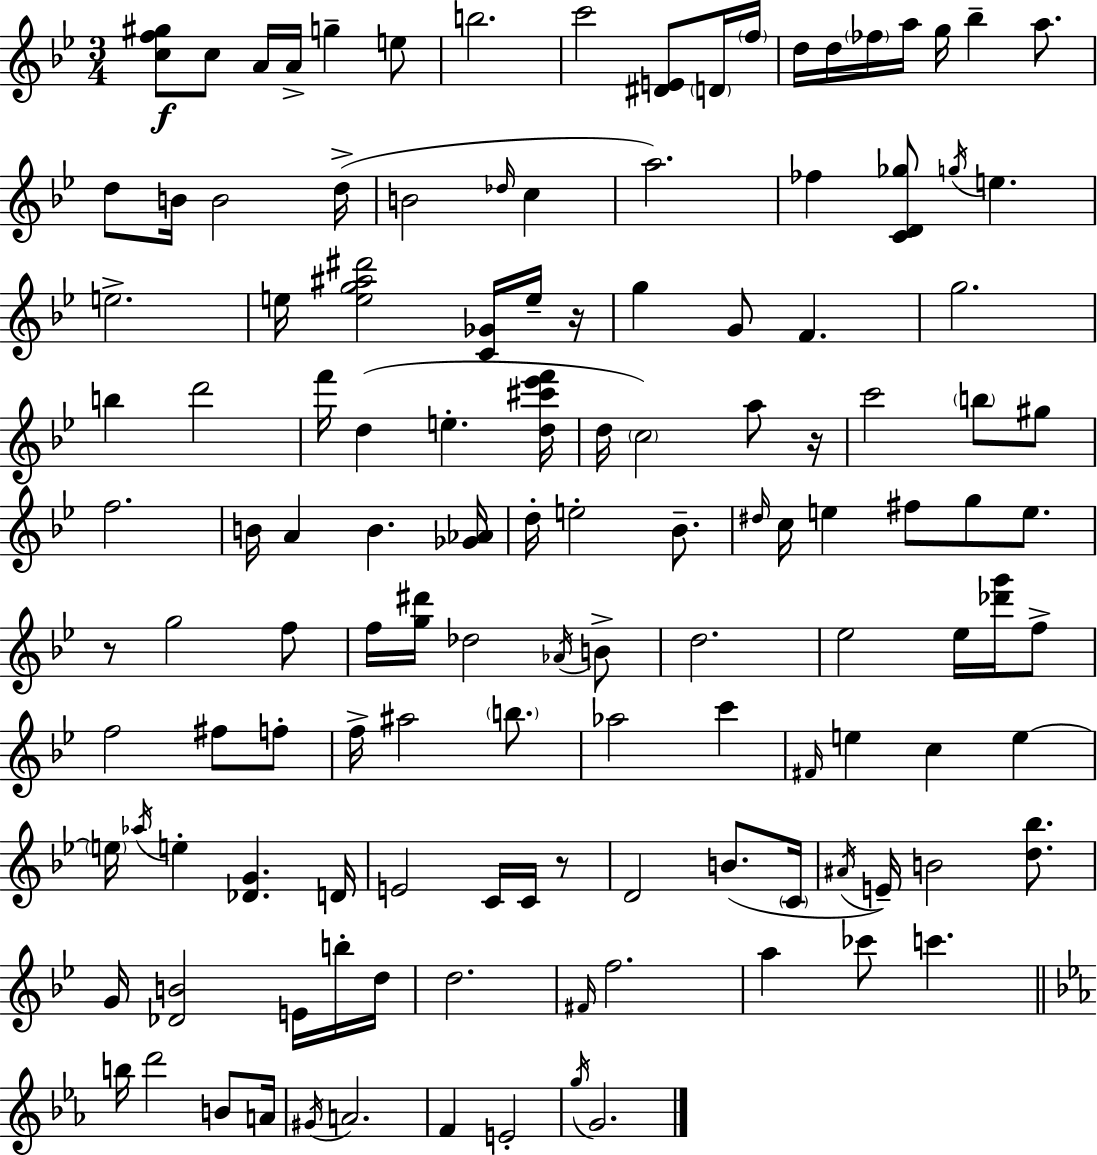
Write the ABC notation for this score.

X:1
T:
M:3/4
L:1/8
K:Gm
!f![cf^g] c A/2 !accent!A/2 !tenuto!=g2 =e | =b6 | c'4 [^D=E] =D/2 f/2 | d/2 d/2 _f/2 a/2 g/2 !tenuto!b2 a3/2 |
d =B/2 =B4 (!accent!d/2 | =B4 {_d/2} c2 | a6) | _f2 [CD_g] {/=g/2} =e3 |
!accent!=e6 | =e/2 [=eg^a^d']4 [C_G]/2 !tenuto!=e/2 z/2 | g2 G F3 | g6 |
=b2 d'4 | f'/2 (d2 .=e3 [d^c'_e'f']/2 | d/2 c4) a z/2 | c'4 =b ^g |
f6 | =B/2 A2 =B3 [_G_A]/2 | .d/2 .=e4 !tenuto!B3/2 | {^d/2} c/2 =e2 ^f g =e3/2 |
z g4 f | f/2 [g^d']/2 _d4 {/_A/2} !accent!=B | d6 | e4 e/2 [_d'g']/2 !accent!f |
f4 ^f .=f | !accent!f/2 ^a4 =b3/2 | _a4 c'2 | {^F/2} =e2 c2 =e2- |
=e/2 {/_a/2} .=e2 [_DG]3 =D/2 | =E4 C/2 C/2 z | D4 (=B3/2 C/2 | {/^A/2} !tenuto!=E/2) =B4 [d_b]3/2 |
G/2 [_D=B]4 =E/2 .=b/2 =d/2 | d6 | {^F/2} =f6 | a2 _c' =c'3 ||
K:Cm
=b/2 d'4 =B =A/2 | {/^G/2} =A6 | F2 .=E4 | {/g/2} G6 |]